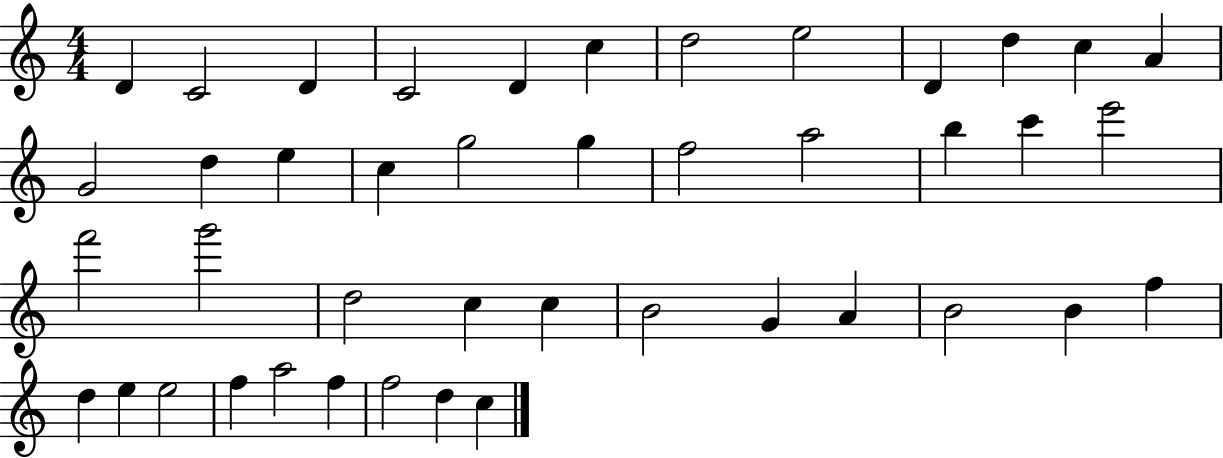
X:1
T:
M:4/4
L:1/8
K:C
D2 C4 D2 | C4 D2 c2 | d4 e4 | D2 d2 c2 A2 |
G4 d2 e2 | c2 g4 g2 | f4 a4 | b2 c'2 e'4 |
f'4 g'4 | d4 c2 c2 | B4 G2 A2 | B4 B2 f2 |
d2 e2 e4 | f2 a4 f2 | f4 d2 c2 |]